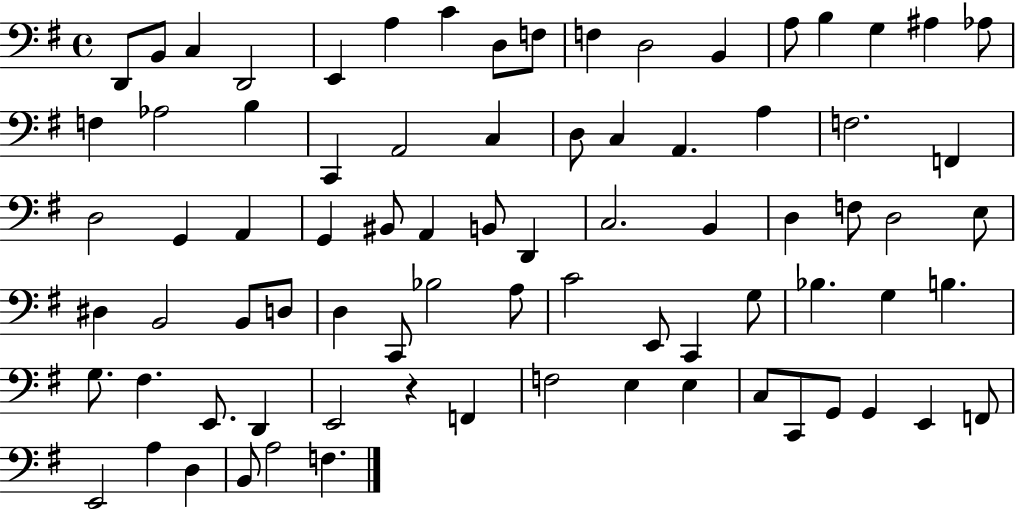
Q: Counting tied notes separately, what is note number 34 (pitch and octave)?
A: B#2